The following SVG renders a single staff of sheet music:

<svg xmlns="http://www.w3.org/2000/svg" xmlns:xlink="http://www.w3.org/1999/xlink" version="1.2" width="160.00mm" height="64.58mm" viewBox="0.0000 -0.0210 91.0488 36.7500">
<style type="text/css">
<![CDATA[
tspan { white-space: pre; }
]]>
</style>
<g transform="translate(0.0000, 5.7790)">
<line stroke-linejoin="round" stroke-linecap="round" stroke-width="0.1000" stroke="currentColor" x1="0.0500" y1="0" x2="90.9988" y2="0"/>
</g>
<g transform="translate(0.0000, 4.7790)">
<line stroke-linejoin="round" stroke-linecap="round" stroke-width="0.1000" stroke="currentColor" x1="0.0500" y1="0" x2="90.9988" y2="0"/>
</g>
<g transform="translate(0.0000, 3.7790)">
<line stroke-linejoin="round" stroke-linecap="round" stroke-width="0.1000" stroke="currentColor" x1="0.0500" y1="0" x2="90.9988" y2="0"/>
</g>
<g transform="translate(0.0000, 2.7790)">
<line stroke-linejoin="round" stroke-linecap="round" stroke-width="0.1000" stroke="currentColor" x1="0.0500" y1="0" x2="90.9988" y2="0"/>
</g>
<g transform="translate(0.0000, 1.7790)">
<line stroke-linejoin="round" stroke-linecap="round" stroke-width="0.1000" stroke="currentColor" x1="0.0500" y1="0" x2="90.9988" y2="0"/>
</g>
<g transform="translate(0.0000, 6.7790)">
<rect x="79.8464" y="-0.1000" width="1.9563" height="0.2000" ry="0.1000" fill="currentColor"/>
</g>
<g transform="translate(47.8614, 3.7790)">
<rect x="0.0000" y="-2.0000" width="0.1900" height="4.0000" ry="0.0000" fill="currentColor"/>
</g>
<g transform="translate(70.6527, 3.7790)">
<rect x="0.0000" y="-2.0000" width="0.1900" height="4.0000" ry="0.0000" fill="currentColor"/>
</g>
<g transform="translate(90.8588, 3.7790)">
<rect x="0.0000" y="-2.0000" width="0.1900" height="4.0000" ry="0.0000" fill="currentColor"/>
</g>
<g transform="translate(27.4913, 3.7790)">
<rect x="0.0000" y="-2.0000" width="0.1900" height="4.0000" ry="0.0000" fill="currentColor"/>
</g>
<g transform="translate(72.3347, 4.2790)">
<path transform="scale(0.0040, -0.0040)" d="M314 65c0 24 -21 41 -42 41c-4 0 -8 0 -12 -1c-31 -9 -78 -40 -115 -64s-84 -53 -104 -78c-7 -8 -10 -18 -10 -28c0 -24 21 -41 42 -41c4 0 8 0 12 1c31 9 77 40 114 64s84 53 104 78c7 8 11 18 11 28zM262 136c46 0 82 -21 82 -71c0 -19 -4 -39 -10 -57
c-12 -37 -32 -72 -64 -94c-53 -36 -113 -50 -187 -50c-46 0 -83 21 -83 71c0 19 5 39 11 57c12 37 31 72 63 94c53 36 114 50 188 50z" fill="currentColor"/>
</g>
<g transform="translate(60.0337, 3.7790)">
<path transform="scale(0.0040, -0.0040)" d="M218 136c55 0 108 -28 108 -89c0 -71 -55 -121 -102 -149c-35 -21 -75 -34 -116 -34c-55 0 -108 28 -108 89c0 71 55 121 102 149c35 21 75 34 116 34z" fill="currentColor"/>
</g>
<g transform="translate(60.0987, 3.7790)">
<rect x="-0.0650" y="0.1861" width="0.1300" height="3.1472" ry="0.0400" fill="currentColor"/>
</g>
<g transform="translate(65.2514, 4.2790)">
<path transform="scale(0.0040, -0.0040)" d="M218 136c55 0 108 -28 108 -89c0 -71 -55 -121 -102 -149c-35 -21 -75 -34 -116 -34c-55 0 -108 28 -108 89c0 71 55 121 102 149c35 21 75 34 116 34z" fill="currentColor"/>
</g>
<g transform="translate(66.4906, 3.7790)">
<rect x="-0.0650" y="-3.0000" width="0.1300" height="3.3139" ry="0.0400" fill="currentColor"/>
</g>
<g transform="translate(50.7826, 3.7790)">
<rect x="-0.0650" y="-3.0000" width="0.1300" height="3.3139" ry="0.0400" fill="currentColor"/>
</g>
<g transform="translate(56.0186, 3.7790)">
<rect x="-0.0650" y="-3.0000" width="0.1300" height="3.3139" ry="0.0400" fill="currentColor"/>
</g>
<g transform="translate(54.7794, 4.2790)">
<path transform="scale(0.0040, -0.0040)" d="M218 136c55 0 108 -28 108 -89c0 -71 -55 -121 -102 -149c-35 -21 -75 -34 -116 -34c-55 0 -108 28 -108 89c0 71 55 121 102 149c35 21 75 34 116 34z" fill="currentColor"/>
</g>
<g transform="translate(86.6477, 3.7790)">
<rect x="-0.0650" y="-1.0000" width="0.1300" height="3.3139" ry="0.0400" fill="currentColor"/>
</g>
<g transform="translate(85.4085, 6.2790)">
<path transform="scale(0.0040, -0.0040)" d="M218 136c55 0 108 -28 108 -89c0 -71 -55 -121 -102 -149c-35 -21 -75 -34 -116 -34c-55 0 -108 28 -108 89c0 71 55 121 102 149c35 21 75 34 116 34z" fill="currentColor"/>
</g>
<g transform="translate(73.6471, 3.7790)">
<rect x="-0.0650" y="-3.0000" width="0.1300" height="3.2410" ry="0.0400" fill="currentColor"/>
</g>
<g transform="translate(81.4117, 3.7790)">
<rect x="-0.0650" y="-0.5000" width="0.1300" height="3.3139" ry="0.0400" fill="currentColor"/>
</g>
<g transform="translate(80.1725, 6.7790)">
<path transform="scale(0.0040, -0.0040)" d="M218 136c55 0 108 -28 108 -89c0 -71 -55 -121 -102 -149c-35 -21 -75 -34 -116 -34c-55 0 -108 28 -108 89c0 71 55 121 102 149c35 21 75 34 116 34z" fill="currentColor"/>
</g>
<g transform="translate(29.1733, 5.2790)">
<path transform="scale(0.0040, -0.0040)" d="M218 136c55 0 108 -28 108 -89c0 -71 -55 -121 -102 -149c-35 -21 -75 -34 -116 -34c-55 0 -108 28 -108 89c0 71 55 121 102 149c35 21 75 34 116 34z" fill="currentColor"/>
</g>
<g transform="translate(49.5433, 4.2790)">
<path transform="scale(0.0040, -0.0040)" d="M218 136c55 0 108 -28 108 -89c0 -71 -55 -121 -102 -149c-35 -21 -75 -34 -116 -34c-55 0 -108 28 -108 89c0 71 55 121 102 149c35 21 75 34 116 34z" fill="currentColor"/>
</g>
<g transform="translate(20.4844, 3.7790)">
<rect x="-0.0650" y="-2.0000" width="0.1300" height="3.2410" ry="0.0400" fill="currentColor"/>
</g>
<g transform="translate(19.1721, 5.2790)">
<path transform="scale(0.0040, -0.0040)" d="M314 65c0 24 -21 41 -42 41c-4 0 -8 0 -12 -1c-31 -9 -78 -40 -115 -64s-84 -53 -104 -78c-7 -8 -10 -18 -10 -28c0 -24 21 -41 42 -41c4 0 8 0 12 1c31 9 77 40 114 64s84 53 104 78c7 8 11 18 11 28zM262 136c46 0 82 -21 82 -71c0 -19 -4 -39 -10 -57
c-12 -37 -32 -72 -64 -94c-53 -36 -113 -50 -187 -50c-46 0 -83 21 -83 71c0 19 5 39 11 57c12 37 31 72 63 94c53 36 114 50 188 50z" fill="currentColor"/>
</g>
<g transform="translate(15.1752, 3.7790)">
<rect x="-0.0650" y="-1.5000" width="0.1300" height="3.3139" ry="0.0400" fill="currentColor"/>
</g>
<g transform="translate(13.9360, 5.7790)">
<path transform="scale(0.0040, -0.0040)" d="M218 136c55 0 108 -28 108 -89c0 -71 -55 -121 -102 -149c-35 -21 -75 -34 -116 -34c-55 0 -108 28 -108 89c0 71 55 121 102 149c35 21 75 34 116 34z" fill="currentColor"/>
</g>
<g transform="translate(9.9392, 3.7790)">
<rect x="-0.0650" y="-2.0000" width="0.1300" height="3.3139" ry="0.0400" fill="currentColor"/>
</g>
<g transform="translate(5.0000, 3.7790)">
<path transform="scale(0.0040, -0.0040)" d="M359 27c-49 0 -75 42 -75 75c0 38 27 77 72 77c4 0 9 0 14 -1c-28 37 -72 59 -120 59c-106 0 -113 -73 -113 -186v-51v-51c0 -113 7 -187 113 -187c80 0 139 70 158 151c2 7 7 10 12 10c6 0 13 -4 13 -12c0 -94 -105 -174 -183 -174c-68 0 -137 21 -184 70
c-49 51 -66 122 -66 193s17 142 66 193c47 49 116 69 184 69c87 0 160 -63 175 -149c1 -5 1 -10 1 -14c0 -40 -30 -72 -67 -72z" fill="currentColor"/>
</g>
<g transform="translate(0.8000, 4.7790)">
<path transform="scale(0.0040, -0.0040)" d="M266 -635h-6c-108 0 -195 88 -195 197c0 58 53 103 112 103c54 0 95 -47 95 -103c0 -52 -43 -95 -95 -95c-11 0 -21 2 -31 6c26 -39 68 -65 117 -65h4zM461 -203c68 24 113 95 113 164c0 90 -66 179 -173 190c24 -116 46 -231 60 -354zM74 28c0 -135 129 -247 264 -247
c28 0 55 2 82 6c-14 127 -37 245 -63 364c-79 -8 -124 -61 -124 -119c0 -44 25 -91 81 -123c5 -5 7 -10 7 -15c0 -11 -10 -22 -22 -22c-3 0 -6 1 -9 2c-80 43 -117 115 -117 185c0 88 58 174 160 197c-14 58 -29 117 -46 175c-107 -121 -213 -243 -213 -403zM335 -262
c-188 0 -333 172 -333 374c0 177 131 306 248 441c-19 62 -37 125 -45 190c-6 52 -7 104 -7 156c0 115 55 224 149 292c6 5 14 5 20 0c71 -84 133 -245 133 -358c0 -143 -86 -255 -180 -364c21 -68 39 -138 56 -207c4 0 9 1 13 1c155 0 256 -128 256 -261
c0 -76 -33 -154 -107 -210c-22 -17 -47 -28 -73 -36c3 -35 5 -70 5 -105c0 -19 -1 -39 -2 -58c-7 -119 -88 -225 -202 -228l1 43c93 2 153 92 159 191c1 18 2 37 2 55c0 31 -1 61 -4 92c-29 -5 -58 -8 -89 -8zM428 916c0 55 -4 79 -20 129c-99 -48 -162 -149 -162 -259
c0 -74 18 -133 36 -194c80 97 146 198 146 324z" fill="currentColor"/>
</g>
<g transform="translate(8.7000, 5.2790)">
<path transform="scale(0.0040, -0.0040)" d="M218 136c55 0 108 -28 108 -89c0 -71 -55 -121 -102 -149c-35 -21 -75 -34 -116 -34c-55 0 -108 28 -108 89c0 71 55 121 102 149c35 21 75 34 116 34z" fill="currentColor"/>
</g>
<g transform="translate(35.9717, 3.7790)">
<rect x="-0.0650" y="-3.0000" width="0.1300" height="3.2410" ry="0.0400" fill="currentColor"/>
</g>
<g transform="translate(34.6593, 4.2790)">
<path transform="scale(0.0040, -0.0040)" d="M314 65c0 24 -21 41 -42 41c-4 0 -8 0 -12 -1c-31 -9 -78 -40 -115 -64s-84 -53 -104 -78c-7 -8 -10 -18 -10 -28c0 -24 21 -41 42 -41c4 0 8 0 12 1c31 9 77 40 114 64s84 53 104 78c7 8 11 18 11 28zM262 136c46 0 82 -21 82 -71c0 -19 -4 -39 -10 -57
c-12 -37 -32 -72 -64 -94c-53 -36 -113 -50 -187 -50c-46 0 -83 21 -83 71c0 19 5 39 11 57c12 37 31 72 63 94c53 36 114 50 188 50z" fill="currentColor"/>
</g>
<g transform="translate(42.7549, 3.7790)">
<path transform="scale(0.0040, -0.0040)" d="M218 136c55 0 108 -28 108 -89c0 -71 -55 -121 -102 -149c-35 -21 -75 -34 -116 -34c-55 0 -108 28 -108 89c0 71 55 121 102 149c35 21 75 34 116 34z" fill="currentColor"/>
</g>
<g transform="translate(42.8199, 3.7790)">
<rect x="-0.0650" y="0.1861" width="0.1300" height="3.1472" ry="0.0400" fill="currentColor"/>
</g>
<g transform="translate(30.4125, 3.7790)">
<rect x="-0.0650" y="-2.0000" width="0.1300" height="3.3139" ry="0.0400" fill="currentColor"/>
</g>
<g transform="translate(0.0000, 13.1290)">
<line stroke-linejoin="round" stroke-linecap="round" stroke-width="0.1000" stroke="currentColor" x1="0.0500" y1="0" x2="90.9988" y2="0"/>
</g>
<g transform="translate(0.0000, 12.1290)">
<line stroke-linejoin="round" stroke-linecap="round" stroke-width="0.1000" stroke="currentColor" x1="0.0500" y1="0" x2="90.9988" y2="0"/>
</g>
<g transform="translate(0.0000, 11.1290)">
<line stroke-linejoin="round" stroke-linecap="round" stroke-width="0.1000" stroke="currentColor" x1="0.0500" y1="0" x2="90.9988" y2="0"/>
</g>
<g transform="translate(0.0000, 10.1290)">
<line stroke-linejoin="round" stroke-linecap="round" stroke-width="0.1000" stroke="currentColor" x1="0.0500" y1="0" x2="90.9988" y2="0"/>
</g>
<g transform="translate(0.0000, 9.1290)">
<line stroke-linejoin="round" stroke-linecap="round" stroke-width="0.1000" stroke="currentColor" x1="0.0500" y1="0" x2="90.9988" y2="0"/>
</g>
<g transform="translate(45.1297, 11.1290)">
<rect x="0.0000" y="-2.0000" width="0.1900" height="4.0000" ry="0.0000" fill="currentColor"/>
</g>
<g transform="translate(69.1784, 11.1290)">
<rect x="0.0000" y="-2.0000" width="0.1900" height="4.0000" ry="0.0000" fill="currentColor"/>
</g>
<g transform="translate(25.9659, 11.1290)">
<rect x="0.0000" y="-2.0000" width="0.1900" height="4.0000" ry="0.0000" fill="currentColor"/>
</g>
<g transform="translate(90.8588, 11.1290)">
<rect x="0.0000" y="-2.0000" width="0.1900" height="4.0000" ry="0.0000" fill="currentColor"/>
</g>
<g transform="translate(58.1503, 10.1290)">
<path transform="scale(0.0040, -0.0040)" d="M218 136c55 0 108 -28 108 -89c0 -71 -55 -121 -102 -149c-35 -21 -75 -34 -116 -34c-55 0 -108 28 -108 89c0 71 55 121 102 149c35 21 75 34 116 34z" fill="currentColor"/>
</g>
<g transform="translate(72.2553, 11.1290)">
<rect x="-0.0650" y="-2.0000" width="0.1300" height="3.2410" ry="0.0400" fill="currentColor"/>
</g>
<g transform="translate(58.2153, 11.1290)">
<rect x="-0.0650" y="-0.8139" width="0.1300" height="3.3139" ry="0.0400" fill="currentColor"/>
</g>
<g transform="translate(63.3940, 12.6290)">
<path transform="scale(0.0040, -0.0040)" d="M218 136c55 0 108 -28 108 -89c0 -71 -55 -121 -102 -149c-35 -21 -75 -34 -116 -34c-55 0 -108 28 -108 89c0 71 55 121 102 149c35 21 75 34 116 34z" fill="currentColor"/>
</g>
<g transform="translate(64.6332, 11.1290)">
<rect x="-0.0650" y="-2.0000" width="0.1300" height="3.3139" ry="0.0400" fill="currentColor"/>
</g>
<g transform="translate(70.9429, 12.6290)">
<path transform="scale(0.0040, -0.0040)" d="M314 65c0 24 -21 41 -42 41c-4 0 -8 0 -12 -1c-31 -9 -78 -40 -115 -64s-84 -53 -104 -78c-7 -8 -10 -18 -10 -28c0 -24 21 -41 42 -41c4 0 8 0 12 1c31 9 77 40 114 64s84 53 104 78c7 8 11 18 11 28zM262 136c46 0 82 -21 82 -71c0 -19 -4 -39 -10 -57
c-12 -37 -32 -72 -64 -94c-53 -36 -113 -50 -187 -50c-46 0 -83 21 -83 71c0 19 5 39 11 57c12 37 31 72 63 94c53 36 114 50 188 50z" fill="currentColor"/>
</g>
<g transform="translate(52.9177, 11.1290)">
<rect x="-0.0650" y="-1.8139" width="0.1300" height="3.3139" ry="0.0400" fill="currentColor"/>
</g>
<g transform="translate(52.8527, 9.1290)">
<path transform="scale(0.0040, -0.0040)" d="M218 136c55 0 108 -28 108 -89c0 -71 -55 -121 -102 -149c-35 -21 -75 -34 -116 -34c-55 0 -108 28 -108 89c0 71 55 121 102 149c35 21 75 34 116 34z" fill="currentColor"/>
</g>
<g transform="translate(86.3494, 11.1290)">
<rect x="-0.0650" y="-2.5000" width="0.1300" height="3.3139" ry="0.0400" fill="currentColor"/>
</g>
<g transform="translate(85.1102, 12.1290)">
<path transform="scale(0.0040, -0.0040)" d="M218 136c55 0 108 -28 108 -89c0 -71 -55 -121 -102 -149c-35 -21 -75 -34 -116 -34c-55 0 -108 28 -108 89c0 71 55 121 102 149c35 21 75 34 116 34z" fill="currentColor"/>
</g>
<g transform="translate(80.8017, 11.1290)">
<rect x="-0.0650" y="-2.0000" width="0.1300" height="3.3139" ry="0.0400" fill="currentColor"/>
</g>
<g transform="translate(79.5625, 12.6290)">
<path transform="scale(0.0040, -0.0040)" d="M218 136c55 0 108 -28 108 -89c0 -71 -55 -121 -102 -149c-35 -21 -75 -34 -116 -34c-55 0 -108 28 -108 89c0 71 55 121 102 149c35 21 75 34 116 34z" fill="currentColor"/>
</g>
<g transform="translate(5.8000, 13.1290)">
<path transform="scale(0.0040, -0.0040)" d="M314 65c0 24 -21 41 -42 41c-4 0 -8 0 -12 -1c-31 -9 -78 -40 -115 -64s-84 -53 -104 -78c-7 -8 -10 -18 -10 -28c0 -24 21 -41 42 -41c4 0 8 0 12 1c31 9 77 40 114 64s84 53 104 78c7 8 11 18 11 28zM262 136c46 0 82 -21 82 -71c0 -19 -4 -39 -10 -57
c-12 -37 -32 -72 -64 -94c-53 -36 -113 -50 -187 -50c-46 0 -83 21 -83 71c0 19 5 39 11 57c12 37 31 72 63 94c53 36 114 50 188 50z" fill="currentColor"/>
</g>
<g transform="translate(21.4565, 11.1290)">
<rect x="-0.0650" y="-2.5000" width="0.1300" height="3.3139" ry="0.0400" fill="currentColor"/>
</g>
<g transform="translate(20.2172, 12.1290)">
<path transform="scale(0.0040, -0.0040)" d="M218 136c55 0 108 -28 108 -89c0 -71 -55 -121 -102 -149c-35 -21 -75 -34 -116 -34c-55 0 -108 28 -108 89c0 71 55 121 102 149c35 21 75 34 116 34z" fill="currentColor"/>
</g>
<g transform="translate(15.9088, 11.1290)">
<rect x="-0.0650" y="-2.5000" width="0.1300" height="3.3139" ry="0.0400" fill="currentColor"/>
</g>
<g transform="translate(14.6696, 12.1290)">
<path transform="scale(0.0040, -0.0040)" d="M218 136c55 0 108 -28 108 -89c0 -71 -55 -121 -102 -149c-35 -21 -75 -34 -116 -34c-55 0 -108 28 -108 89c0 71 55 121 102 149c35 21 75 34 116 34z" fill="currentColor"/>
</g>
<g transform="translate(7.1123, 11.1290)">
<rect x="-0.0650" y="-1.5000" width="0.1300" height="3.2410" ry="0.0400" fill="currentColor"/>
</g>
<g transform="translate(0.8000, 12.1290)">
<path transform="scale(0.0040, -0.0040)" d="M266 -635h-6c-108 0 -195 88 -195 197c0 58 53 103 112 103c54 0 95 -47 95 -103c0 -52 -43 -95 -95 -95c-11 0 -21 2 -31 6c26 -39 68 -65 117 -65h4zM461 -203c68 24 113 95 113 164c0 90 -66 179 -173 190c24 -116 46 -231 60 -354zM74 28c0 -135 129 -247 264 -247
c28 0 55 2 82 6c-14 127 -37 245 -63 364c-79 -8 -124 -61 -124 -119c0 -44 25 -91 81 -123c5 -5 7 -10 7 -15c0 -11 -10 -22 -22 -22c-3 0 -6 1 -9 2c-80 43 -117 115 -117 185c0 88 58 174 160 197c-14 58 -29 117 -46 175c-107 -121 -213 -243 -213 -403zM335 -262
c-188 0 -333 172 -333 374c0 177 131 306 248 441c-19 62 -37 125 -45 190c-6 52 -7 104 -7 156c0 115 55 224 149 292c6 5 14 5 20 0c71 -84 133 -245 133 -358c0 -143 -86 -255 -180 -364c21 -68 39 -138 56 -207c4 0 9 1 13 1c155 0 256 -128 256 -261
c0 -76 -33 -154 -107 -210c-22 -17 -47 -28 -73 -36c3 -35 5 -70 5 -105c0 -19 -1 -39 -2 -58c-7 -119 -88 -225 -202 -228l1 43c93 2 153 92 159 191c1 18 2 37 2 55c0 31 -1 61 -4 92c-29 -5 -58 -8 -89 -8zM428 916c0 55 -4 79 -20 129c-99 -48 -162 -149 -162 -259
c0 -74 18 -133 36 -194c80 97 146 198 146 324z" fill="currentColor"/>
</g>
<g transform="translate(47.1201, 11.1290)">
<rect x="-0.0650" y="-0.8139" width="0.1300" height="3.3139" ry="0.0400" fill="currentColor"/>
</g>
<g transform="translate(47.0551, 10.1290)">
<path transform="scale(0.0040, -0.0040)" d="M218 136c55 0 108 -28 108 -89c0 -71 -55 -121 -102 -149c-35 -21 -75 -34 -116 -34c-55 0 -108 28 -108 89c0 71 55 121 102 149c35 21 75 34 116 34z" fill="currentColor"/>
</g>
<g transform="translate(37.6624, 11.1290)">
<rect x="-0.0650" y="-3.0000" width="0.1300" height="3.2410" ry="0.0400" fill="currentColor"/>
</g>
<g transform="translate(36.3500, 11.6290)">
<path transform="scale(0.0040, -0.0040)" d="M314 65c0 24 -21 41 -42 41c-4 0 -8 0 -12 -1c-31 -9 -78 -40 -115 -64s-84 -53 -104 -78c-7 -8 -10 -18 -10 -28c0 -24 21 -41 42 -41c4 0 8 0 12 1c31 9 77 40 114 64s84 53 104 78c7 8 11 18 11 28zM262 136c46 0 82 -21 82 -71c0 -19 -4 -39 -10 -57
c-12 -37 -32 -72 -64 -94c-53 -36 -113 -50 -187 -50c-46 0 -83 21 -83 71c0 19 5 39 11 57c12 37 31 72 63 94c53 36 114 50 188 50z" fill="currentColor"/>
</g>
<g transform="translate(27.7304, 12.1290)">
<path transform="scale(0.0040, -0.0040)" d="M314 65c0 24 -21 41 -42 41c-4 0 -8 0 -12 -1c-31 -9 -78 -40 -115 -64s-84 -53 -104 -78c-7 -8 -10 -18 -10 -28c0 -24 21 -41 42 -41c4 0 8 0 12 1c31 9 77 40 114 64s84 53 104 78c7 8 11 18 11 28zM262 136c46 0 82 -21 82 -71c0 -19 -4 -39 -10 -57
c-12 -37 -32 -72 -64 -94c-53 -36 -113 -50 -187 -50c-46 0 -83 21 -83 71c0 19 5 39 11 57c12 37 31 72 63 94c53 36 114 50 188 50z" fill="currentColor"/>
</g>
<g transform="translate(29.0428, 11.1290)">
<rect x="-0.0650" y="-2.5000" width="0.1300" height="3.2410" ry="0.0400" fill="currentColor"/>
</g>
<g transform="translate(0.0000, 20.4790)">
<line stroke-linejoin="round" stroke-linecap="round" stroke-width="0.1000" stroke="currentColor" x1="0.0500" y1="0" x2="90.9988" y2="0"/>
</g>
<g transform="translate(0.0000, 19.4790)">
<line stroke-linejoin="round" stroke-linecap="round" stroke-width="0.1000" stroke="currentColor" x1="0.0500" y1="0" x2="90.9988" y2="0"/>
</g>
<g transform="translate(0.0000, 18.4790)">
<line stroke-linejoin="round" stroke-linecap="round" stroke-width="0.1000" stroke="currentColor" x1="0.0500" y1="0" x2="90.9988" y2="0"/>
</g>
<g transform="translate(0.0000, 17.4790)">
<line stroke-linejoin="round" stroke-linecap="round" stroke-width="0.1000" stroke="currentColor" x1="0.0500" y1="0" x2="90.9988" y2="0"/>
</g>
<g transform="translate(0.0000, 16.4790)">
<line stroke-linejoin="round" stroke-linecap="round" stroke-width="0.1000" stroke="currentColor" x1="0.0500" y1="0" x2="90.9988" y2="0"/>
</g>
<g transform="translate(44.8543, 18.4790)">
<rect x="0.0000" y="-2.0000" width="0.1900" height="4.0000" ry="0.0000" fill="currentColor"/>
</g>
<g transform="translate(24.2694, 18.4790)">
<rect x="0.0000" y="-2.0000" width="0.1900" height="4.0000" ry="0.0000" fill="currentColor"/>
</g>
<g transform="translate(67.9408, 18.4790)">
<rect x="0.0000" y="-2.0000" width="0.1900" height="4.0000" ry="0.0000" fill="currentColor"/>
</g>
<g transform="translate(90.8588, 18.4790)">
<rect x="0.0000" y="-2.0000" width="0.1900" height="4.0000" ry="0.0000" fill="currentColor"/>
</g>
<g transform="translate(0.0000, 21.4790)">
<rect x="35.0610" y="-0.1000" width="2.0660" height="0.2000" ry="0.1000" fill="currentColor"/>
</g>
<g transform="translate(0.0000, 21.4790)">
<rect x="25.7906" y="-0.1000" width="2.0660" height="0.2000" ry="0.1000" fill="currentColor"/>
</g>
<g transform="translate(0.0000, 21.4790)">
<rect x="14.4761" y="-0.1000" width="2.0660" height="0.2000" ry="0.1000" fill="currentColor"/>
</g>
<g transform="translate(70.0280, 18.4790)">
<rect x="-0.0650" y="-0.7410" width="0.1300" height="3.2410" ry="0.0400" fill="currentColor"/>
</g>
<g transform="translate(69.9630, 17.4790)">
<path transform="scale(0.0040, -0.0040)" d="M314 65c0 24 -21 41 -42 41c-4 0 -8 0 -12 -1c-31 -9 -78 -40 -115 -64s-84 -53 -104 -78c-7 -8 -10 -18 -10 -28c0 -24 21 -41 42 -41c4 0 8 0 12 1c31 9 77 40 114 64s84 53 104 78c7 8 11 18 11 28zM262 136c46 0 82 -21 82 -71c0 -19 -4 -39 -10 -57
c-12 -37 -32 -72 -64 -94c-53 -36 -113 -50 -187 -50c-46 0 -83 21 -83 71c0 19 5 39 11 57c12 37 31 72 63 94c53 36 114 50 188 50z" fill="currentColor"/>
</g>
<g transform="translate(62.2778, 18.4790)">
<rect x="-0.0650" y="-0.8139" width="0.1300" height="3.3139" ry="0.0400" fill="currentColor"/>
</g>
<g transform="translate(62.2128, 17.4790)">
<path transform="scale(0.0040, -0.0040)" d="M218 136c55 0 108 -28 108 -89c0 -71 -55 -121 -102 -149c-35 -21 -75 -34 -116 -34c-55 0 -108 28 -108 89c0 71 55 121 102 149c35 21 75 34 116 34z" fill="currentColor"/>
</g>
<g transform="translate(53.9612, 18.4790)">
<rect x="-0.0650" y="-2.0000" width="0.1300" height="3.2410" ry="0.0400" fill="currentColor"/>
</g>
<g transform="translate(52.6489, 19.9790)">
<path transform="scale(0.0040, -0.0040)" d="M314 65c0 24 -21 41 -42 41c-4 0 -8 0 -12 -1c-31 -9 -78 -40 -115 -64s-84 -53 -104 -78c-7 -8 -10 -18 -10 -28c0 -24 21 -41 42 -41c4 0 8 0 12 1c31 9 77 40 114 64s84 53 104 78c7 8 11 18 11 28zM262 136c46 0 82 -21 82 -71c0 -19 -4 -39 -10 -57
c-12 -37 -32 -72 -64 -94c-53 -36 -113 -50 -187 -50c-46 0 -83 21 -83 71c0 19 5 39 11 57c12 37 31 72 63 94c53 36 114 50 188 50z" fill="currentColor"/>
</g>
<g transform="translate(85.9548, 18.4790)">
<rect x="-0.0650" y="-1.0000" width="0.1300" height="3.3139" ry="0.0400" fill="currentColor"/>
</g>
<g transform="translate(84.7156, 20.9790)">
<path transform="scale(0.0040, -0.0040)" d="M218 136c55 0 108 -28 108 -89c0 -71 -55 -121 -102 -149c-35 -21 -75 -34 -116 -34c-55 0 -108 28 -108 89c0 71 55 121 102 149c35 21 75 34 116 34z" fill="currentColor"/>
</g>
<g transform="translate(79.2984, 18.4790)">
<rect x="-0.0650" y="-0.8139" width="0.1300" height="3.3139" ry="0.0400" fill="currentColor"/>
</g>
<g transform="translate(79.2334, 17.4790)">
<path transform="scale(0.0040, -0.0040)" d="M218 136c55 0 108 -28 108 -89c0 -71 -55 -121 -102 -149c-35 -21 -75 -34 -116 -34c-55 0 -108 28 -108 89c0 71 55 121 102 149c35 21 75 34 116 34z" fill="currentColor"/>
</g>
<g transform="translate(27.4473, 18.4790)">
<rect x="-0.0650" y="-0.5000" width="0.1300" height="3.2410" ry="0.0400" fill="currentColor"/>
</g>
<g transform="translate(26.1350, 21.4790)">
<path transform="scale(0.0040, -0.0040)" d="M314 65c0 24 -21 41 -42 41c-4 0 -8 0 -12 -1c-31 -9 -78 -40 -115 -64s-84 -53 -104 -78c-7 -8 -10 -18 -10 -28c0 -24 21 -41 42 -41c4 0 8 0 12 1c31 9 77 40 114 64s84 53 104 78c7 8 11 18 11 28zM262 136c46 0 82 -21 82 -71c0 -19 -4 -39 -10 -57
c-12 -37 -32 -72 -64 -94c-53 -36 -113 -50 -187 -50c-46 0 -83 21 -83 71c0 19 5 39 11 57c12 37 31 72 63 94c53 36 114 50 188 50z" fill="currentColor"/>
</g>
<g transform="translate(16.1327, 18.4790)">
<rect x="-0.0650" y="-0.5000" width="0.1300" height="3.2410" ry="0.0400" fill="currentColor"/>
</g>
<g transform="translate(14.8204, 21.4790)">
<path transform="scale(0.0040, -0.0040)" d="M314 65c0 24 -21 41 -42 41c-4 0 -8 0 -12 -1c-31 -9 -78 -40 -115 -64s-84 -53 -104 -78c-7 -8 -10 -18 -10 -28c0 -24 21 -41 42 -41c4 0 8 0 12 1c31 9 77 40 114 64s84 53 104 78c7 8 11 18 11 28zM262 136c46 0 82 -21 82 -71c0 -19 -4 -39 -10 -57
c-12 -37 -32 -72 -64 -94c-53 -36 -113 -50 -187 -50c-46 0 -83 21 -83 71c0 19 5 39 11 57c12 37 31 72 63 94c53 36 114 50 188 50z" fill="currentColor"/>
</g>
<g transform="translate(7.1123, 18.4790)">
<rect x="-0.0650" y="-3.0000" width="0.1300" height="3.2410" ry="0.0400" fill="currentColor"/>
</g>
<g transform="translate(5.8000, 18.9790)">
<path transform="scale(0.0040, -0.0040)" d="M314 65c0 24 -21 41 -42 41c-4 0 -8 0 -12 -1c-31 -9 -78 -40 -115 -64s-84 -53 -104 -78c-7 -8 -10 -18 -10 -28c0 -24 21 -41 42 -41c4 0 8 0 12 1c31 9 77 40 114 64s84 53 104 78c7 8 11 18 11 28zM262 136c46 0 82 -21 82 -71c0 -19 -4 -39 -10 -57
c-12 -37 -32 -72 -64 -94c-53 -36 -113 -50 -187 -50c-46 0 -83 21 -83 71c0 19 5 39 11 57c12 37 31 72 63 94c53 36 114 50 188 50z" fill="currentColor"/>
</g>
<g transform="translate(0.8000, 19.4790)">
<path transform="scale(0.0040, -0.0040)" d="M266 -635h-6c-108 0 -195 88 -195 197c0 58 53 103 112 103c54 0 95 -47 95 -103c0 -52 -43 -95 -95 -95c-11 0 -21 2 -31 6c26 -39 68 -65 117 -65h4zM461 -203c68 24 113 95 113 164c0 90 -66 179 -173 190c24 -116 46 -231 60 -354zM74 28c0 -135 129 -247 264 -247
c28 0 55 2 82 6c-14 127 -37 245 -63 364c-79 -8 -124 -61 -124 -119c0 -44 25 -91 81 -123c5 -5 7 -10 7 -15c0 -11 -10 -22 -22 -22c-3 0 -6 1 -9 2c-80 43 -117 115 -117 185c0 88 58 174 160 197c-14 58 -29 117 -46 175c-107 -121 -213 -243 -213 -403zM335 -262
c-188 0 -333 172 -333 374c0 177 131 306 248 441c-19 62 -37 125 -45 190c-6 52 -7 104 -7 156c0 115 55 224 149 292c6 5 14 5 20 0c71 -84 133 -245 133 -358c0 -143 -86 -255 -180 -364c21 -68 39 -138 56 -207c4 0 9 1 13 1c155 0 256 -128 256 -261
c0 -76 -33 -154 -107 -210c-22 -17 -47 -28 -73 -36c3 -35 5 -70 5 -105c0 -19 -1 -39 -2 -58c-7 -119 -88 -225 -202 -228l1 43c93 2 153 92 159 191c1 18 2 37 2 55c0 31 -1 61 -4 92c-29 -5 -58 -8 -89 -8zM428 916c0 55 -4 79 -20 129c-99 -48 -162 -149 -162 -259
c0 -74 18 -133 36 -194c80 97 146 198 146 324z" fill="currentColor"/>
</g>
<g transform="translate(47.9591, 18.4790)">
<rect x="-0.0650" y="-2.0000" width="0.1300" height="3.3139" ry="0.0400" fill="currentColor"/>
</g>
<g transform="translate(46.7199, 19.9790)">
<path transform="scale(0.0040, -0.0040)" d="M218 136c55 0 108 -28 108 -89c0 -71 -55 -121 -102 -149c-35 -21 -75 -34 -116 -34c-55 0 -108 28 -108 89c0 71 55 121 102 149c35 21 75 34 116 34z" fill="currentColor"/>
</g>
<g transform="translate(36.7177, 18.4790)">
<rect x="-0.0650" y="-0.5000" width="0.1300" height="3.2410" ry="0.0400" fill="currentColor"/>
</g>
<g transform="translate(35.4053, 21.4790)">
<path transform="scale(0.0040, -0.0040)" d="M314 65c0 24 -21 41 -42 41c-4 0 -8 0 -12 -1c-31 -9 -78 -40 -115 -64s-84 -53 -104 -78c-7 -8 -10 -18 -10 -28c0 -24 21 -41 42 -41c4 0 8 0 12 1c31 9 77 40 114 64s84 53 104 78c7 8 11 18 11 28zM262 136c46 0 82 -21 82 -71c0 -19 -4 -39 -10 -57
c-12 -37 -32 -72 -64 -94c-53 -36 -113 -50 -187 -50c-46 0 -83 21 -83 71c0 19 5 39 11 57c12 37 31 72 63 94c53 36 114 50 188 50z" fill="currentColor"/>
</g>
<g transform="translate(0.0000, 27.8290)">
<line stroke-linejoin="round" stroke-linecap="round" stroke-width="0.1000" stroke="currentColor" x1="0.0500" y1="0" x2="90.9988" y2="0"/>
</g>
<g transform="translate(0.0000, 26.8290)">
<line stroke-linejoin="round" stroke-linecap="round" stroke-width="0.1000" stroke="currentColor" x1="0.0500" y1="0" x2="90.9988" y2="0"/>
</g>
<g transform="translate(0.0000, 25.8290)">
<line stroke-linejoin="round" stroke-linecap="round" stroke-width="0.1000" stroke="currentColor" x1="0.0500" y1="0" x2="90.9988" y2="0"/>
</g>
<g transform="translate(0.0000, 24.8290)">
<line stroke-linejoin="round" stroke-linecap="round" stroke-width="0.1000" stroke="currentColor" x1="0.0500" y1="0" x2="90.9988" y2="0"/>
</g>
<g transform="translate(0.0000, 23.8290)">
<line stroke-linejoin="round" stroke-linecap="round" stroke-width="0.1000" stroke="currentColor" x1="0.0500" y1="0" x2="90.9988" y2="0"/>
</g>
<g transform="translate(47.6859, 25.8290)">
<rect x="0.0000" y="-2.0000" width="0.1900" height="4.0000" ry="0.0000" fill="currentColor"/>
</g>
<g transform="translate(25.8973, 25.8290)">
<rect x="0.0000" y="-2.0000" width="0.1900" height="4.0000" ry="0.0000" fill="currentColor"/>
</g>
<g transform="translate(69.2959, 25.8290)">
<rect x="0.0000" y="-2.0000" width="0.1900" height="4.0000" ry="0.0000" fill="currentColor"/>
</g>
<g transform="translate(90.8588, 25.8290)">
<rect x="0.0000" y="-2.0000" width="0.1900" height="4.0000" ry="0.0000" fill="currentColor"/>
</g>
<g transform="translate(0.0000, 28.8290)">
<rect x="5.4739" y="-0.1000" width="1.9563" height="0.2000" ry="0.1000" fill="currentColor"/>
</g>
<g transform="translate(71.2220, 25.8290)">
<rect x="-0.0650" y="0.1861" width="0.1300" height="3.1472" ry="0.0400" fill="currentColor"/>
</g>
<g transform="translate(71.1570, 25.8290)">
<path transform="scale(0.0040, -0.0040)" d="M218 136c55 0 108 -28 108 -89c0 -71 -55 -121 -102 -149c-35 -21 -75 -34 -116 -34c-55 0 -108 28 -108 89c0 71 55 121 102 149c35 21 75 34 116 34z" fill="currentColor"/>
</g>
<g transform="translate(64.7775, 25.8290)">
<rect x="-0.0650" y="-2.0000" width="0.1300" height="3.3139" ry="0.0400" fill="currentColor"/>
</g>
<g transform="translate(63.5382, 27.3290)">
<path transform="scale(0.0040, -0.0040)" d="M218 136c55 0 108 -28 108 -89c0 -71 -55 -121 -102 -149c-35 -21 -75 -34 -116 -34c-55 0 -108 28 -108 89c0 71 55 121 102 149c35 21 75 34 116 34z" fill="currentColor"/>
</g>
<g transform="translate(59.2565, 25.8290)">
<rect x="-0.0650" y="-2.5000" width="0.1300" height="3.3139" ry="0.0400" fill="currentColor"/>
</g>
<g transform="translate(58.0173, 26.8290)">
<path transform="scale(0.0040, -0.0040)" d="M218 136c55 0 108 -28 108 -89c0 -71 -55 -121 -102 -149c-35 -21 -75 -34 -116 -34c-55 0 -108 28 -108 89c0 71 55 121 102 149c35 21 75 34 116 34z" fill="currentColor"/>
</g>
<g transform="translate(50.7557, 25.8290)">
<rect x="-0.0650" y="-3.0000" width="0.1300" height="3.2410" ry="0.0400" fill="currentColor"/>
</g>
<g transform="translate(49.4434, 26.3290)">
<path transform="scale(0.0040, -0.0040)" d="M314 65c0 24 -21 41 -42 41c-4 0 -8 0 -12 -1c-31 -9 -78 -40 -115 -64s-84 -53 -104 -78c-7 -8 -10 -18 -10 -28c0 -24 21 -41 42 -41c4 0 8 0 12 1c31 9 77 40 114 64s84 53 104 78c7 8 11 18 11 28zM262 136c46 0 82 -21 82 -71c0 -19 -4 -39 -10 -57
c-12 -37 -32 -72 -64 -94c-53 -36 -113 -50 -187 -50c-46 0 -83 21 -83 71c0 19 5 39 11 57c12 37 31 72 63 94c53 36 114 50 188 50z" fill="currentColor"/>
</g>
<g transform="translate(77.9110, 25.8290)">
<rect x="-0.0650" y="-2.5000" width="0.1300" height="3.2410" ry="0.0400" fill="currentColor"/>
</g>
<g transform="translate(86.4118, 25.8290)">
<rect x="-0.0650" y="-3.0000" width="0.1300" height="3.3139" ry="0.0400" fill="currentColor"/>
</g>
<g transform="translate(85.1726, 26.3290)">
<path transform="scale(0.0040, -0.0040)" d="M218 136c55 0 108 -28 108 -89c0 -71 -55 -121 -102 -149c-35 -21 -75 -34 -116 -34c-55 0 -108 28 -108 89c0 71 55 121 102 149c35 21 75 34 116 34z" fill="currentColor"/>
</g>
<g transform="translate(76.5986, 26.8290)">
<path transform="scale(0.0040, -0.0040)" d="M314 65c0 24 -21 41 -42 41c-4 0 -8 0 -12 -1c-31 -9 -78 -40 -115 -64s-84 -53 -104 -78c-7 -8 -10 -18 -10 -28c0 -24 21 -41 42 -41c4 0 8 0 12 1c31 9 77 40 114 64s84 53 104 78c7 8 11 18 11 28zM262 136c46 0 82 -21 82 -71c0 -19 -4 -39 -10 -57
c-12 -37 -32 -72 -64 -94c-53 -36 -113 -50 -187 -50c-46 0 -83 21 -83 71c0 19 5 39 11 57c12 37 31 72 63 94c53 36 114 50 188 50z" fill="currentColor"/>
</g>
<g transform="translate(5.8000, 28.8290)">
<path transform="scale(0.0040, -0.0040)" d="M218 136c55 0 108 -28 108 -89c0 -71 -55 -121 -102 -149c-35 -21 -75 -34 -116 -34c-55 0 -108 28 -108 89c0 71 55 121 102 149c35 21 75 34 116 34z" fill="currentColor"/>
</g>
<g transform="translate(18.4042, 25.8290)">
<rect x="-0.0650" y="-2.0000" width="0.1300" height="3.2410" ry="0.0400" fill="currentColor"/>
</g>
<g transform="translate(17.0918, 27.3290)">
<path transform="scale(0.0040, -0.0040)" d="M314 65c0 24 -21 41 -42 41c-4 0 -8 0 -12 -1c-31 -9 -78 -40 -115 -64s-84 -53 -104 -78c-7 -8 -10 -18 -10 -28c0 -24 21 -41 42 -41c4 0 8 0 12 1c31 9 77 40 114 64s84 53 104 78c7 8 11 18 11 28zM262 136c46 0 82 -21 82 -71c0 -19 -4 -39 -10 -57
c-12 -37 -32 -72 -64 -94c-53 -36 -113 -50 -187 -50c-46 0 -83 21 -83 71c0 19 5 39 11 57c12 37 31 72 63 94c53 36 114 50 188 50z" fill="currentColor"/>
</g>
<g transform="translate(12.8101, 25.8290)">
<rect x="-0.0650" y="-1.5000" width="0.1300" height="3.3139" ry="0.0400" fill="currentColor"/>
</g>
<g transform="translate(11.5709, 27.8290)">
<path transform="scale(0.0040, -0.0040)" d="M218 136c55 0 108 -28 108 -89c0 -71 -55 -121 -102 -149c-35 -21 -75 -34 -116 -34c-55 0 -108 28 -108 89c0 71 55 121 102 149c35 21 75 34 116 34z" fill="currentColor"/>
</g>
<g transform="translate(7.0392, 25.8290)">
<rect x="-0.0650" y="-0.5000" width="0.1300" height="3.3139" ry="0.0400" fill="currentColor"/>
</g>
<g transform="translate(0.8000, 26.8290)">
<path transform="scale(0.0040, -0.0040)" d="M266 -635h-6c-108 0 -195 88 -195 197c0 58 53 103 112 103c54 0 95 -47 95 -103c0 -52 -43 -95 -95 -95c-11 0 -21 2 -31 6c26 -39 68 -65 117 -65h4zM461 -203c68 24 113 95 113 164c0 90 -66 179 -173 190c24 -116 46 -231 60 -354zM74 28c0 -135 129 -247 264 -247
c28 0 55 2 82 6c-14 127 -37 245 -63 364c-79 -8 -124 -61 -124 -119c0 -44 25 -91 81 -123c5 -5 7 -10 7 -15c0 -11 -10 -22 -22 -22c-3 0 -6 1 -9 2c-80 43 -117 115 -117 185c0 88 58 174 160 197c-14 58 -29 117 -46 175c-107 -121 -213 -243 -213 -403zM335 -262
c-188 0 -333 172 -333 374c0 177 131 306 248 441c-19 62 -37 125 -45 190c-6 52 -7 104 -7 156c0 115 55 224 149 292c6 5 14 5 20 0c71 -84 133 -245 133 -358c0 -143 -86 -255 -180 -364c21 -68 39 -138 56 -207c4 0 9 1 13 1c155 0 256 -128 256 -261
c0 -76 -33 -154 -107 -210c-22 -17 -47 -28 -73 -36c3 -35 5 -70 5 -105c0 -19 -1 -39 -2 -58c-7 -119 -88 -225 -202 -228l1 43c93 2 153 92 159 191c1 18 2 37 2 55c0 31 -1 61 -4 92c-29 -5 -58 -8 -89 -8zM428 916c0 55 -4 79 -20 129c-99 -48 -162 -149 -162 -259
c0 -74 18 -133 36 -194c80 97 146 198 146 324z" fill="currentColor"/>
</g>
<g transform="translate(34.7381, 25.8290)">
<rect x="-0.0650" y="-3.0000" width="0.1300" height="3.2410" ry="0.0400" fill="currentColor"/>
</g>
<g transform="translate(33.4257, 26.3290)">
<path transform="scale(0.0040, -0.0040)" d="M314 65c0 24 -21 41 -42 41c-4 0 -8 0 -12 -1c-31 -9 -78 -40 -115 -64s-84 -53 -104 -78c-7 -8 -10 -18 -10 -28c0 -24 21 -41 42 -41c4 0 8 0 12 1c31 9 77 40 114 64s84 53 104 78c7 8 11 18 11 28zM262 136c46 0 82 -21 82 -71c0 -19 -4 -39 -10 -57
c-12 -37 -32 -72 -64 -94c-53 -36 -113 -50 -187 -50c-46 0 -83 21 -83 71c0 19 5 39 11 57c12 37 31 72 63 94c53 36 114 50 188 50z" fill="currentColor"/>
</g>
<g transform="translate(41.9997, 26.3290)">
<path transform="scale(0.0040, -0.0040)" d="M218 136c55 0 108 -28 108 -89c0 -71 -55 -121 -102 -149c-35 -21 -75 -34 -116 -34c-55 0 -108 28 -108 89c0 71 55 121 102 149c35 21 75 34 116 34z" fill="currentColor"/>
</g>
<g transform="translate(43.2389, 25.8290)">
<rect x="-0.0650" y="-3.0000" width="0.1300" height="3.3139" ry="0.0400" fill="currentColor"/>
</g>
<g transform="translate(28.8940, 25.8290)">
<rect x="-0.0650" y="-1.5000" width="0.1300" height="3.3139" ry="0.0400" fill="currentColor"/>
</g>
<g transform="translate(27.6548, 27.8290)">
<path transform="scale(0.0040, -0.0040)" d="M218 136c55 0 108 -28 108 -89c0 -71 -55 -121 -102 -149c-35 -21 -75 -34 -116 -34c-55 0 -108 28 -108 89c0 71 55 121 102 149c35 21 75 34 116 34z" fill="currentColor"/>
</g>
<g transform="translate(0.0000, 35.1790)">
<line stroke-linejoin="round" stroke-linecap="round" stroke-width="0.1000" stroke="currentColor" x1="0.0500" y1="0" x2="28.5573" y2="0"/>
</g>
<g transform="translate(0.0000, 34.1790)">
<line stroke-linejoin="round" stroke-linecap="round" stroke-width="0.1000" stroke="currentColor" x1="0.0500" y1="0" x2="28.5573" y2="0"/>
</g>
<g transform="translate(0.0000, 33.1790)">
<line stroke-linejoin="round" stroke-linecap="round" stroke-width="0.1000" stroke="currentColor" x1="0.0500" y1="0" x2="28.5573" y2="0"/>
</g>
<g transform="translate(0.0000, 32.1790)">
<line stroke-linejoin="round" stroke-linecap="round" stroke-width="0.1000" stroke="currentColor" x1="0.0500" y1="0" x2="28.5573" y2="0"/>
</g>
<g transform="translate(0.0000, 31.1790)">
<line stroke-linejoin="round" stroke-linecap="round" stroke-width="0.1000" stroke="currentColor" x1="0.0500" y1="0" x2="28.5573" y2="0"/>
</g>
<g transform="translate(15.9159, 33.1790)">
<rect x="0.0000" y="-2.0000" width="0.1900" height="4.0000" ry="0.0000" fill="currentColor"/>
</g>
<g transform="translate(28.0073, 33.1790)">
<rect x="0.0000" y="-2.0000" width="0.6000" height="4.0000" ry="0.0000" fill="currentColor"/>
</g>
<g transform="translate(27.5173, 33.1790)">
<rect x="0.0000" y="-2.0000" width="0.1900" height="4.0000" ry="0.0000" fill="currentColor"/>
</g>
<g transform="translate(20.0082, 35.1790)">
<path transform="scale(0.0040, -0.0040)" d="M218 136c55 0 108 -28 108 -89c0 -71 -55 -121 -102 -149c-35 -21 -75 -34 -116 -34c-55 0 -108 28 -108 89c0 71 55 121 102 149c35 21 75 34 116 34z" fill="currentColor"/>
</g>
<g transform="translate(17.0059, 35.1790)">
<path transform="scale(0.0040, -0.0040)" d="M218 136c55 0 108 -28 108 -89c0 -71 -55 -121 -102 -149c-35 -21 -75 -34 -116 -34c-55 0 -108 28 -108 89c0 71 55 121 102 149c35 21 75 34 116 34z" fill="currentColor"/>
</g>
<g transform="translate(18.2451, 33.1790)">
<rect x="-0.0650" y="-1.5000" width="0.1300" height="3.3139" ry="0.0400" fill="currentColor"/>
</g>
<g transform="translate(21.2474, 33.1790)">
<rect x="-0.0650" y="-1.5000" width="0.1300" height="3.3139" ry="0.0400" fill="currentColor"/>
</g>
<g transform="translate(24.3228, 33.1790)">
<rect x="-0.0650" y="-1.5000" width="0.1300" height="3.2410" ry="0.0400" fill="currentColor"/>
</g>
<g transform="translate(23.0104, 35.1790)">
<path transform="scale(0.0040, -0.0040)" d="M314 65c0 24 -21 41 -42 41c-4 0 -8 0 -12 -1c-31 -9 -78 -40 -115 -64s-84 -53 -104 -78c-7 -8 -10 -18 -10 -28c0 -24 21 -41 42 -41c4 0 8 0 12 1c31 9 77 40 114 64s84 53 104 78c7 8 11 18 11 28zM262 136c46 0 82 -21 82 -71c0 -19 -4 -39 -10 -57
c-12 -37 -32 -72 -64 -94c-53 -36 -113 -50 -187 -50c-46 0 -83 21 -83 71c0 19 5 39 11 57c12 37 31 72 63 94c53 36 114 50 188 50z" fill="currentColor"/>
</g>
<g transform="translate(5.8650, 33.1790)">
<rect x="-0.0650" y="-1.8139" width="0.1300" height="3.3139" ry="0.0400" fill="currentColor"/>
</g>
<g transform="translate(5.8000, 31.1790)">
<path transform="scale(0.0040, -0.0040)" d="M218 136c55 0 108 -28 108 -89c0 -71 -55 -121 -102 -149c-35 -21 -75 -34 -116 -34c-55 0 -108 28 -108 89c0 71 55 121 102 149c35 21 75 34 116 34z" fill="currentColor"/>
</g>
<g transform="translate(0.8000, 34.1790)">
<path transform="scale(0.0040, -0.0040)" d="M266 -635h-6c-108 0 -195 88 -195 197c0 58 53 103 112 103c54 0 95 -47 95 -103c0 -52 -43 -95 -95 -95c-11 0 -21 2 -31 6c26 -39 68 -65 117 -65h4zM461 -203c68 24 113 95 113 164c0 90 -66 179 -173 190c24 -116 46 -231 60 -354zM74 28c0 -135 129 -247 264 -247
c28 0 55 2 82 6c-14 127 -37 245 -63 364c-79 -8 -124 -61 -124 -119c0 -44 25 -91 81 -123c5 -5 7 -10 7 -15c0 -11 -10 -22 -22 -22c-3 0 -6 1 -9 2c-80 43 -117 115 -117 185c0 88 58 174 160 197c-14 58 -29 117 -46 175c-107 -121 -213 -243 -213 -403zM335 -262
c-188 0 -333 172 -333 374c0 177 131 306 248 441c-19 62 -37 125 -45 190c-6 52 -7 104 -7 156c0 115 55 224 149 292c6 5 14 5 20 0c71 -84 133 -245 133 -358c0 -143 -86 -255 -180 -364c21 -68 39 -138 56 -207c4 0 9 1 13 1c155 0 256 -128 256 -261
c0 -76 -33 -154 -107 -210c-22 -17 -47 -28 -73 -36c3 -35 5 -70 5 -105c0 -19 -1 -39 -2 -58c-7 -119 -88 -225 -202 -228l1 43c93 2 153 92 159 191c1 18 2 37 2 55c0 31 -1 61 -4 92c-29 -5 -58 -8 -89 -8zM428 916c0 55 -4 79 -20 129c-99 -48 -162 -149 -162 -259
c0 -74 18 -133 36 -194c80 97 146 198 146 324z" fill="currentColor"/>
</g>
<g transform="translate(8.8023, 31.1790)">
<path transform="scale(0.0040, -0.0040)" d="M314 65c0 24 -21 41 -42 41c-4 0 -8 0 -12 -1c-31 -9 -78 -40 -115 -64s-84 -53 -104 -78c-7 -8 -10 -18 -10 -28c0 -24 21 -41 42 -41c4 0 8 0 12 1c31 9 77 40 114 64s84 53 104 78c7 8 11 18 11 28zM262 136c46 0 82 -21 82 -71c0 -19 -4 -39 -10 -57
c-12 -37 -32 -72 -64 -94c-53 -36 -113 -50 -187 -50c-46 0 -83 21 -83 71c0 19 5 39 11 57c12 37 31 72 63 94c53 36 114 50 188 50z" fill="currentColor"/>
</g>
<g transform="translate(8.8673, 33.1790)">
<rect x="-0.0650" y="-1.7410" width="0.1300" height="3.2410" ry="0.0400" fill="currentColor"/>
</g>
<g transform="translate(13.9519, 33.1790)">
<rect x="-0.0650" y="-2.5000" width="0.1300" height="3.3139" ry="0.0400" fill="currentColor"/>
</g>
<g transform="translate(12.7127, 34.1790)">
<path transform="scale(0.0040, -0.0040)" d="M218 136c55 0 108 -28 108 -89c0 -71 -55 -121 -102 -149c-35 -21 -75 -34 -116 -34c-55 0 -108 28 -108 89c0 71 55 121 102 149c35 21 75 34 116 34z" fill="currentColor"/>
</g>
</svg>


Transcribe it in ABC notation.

X:1
T:
M:C
L:1/8
K:C
F2 E2 F4 | F2 A4 B2 | A2 A2 B2 A2 | A4 C2 D2 |
E4 G2 G2 | G4 A4 | d2 f2 d2 F2 | F4 F2 G2 |
A4 C4 | C4 C4 | F2 F4 d2 | d4 d2 D2 |
C2 E2 F4 | E2 A4 A2 | A4 G2 F2 | B2 G4 A2 |
f2 f4 G2 | E2 E2 E4 |]